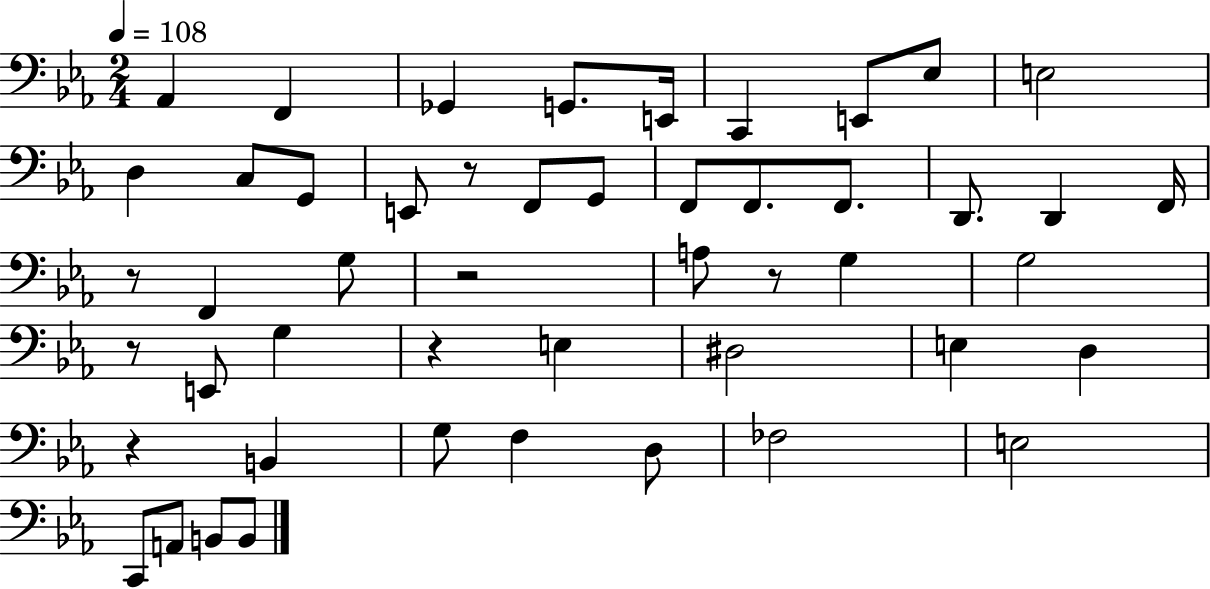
X:1
T:
M:2/4
L:1/8
Q:1/4=108
K:Eb clef=bass
A,,2 F,,2 | _G,,2 =G,,3/2 =E,,/2 | C,,2 =E,, _E, | =E,4 |
D,2 C, G,, | =E,, z F,, G,, | F,, F,,3/2 F,,3/2 | D,,3/2 D,,2 F,,/2 |
z F,,2 G, | z4 | =A, z G,2 | G,4 |
z =E,, G,2 | z2 =E,2 | ^D,4 | =E,2 D,2 |
z2 =B,,2 | G, F,2 D, | _F,4 | =E,4 |
C,, =A,, =B,, =B,, |]